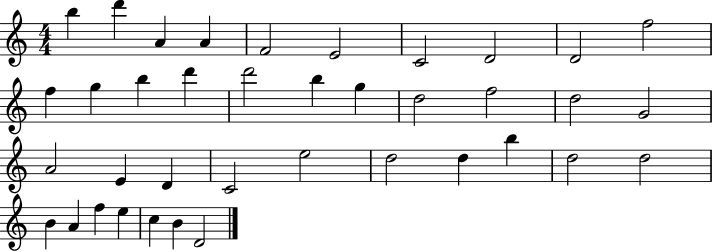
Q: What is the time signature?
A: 4/4